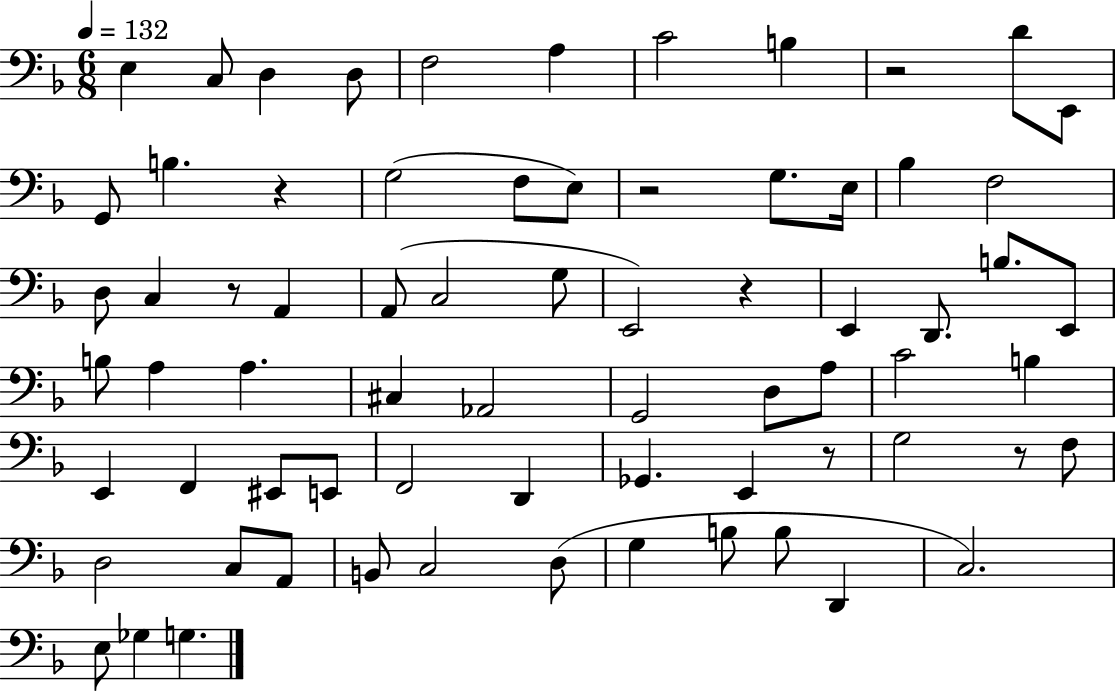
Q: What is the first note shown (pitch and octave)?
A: E3